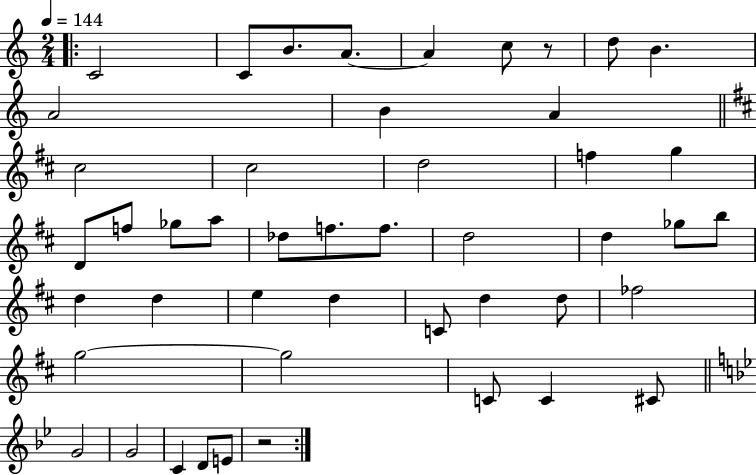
{
  \clef treble
  \numericTimeSignature
  \time 2/4
  \key c \major
  \tempo 4 = 144
  \repeat volta 2 { \bar ".|:" c'2 | c'8 b'8. a'8.~ | a'4 c''8 r8 | d''8 b'4. | \break a'2 | b'4 a'4 | \bar "||" \break \key d \major cis''2 | cis''2 | d''2 | f''4 g''4 | \break d'8 f''8 ges''8 a''8 | des''8 f''8. f''8. | d''2 | d''4 ges''8 b''8 | \break d''4 d''4 | e''4 d''4 | c'8 d''4 d''8 | fes''2 | \break g''2~ | g''2 | c'8 c'4 cis'8 | \bar "||" \break \key bes \major g'2 | g'2 | c'4 d'8 e'8 | r2 | \break }
}